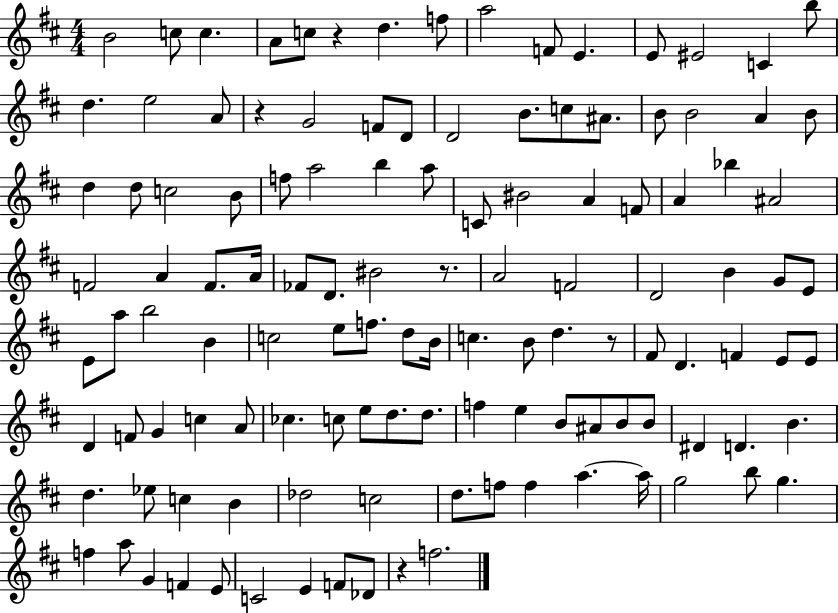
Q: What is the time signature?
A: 4/4